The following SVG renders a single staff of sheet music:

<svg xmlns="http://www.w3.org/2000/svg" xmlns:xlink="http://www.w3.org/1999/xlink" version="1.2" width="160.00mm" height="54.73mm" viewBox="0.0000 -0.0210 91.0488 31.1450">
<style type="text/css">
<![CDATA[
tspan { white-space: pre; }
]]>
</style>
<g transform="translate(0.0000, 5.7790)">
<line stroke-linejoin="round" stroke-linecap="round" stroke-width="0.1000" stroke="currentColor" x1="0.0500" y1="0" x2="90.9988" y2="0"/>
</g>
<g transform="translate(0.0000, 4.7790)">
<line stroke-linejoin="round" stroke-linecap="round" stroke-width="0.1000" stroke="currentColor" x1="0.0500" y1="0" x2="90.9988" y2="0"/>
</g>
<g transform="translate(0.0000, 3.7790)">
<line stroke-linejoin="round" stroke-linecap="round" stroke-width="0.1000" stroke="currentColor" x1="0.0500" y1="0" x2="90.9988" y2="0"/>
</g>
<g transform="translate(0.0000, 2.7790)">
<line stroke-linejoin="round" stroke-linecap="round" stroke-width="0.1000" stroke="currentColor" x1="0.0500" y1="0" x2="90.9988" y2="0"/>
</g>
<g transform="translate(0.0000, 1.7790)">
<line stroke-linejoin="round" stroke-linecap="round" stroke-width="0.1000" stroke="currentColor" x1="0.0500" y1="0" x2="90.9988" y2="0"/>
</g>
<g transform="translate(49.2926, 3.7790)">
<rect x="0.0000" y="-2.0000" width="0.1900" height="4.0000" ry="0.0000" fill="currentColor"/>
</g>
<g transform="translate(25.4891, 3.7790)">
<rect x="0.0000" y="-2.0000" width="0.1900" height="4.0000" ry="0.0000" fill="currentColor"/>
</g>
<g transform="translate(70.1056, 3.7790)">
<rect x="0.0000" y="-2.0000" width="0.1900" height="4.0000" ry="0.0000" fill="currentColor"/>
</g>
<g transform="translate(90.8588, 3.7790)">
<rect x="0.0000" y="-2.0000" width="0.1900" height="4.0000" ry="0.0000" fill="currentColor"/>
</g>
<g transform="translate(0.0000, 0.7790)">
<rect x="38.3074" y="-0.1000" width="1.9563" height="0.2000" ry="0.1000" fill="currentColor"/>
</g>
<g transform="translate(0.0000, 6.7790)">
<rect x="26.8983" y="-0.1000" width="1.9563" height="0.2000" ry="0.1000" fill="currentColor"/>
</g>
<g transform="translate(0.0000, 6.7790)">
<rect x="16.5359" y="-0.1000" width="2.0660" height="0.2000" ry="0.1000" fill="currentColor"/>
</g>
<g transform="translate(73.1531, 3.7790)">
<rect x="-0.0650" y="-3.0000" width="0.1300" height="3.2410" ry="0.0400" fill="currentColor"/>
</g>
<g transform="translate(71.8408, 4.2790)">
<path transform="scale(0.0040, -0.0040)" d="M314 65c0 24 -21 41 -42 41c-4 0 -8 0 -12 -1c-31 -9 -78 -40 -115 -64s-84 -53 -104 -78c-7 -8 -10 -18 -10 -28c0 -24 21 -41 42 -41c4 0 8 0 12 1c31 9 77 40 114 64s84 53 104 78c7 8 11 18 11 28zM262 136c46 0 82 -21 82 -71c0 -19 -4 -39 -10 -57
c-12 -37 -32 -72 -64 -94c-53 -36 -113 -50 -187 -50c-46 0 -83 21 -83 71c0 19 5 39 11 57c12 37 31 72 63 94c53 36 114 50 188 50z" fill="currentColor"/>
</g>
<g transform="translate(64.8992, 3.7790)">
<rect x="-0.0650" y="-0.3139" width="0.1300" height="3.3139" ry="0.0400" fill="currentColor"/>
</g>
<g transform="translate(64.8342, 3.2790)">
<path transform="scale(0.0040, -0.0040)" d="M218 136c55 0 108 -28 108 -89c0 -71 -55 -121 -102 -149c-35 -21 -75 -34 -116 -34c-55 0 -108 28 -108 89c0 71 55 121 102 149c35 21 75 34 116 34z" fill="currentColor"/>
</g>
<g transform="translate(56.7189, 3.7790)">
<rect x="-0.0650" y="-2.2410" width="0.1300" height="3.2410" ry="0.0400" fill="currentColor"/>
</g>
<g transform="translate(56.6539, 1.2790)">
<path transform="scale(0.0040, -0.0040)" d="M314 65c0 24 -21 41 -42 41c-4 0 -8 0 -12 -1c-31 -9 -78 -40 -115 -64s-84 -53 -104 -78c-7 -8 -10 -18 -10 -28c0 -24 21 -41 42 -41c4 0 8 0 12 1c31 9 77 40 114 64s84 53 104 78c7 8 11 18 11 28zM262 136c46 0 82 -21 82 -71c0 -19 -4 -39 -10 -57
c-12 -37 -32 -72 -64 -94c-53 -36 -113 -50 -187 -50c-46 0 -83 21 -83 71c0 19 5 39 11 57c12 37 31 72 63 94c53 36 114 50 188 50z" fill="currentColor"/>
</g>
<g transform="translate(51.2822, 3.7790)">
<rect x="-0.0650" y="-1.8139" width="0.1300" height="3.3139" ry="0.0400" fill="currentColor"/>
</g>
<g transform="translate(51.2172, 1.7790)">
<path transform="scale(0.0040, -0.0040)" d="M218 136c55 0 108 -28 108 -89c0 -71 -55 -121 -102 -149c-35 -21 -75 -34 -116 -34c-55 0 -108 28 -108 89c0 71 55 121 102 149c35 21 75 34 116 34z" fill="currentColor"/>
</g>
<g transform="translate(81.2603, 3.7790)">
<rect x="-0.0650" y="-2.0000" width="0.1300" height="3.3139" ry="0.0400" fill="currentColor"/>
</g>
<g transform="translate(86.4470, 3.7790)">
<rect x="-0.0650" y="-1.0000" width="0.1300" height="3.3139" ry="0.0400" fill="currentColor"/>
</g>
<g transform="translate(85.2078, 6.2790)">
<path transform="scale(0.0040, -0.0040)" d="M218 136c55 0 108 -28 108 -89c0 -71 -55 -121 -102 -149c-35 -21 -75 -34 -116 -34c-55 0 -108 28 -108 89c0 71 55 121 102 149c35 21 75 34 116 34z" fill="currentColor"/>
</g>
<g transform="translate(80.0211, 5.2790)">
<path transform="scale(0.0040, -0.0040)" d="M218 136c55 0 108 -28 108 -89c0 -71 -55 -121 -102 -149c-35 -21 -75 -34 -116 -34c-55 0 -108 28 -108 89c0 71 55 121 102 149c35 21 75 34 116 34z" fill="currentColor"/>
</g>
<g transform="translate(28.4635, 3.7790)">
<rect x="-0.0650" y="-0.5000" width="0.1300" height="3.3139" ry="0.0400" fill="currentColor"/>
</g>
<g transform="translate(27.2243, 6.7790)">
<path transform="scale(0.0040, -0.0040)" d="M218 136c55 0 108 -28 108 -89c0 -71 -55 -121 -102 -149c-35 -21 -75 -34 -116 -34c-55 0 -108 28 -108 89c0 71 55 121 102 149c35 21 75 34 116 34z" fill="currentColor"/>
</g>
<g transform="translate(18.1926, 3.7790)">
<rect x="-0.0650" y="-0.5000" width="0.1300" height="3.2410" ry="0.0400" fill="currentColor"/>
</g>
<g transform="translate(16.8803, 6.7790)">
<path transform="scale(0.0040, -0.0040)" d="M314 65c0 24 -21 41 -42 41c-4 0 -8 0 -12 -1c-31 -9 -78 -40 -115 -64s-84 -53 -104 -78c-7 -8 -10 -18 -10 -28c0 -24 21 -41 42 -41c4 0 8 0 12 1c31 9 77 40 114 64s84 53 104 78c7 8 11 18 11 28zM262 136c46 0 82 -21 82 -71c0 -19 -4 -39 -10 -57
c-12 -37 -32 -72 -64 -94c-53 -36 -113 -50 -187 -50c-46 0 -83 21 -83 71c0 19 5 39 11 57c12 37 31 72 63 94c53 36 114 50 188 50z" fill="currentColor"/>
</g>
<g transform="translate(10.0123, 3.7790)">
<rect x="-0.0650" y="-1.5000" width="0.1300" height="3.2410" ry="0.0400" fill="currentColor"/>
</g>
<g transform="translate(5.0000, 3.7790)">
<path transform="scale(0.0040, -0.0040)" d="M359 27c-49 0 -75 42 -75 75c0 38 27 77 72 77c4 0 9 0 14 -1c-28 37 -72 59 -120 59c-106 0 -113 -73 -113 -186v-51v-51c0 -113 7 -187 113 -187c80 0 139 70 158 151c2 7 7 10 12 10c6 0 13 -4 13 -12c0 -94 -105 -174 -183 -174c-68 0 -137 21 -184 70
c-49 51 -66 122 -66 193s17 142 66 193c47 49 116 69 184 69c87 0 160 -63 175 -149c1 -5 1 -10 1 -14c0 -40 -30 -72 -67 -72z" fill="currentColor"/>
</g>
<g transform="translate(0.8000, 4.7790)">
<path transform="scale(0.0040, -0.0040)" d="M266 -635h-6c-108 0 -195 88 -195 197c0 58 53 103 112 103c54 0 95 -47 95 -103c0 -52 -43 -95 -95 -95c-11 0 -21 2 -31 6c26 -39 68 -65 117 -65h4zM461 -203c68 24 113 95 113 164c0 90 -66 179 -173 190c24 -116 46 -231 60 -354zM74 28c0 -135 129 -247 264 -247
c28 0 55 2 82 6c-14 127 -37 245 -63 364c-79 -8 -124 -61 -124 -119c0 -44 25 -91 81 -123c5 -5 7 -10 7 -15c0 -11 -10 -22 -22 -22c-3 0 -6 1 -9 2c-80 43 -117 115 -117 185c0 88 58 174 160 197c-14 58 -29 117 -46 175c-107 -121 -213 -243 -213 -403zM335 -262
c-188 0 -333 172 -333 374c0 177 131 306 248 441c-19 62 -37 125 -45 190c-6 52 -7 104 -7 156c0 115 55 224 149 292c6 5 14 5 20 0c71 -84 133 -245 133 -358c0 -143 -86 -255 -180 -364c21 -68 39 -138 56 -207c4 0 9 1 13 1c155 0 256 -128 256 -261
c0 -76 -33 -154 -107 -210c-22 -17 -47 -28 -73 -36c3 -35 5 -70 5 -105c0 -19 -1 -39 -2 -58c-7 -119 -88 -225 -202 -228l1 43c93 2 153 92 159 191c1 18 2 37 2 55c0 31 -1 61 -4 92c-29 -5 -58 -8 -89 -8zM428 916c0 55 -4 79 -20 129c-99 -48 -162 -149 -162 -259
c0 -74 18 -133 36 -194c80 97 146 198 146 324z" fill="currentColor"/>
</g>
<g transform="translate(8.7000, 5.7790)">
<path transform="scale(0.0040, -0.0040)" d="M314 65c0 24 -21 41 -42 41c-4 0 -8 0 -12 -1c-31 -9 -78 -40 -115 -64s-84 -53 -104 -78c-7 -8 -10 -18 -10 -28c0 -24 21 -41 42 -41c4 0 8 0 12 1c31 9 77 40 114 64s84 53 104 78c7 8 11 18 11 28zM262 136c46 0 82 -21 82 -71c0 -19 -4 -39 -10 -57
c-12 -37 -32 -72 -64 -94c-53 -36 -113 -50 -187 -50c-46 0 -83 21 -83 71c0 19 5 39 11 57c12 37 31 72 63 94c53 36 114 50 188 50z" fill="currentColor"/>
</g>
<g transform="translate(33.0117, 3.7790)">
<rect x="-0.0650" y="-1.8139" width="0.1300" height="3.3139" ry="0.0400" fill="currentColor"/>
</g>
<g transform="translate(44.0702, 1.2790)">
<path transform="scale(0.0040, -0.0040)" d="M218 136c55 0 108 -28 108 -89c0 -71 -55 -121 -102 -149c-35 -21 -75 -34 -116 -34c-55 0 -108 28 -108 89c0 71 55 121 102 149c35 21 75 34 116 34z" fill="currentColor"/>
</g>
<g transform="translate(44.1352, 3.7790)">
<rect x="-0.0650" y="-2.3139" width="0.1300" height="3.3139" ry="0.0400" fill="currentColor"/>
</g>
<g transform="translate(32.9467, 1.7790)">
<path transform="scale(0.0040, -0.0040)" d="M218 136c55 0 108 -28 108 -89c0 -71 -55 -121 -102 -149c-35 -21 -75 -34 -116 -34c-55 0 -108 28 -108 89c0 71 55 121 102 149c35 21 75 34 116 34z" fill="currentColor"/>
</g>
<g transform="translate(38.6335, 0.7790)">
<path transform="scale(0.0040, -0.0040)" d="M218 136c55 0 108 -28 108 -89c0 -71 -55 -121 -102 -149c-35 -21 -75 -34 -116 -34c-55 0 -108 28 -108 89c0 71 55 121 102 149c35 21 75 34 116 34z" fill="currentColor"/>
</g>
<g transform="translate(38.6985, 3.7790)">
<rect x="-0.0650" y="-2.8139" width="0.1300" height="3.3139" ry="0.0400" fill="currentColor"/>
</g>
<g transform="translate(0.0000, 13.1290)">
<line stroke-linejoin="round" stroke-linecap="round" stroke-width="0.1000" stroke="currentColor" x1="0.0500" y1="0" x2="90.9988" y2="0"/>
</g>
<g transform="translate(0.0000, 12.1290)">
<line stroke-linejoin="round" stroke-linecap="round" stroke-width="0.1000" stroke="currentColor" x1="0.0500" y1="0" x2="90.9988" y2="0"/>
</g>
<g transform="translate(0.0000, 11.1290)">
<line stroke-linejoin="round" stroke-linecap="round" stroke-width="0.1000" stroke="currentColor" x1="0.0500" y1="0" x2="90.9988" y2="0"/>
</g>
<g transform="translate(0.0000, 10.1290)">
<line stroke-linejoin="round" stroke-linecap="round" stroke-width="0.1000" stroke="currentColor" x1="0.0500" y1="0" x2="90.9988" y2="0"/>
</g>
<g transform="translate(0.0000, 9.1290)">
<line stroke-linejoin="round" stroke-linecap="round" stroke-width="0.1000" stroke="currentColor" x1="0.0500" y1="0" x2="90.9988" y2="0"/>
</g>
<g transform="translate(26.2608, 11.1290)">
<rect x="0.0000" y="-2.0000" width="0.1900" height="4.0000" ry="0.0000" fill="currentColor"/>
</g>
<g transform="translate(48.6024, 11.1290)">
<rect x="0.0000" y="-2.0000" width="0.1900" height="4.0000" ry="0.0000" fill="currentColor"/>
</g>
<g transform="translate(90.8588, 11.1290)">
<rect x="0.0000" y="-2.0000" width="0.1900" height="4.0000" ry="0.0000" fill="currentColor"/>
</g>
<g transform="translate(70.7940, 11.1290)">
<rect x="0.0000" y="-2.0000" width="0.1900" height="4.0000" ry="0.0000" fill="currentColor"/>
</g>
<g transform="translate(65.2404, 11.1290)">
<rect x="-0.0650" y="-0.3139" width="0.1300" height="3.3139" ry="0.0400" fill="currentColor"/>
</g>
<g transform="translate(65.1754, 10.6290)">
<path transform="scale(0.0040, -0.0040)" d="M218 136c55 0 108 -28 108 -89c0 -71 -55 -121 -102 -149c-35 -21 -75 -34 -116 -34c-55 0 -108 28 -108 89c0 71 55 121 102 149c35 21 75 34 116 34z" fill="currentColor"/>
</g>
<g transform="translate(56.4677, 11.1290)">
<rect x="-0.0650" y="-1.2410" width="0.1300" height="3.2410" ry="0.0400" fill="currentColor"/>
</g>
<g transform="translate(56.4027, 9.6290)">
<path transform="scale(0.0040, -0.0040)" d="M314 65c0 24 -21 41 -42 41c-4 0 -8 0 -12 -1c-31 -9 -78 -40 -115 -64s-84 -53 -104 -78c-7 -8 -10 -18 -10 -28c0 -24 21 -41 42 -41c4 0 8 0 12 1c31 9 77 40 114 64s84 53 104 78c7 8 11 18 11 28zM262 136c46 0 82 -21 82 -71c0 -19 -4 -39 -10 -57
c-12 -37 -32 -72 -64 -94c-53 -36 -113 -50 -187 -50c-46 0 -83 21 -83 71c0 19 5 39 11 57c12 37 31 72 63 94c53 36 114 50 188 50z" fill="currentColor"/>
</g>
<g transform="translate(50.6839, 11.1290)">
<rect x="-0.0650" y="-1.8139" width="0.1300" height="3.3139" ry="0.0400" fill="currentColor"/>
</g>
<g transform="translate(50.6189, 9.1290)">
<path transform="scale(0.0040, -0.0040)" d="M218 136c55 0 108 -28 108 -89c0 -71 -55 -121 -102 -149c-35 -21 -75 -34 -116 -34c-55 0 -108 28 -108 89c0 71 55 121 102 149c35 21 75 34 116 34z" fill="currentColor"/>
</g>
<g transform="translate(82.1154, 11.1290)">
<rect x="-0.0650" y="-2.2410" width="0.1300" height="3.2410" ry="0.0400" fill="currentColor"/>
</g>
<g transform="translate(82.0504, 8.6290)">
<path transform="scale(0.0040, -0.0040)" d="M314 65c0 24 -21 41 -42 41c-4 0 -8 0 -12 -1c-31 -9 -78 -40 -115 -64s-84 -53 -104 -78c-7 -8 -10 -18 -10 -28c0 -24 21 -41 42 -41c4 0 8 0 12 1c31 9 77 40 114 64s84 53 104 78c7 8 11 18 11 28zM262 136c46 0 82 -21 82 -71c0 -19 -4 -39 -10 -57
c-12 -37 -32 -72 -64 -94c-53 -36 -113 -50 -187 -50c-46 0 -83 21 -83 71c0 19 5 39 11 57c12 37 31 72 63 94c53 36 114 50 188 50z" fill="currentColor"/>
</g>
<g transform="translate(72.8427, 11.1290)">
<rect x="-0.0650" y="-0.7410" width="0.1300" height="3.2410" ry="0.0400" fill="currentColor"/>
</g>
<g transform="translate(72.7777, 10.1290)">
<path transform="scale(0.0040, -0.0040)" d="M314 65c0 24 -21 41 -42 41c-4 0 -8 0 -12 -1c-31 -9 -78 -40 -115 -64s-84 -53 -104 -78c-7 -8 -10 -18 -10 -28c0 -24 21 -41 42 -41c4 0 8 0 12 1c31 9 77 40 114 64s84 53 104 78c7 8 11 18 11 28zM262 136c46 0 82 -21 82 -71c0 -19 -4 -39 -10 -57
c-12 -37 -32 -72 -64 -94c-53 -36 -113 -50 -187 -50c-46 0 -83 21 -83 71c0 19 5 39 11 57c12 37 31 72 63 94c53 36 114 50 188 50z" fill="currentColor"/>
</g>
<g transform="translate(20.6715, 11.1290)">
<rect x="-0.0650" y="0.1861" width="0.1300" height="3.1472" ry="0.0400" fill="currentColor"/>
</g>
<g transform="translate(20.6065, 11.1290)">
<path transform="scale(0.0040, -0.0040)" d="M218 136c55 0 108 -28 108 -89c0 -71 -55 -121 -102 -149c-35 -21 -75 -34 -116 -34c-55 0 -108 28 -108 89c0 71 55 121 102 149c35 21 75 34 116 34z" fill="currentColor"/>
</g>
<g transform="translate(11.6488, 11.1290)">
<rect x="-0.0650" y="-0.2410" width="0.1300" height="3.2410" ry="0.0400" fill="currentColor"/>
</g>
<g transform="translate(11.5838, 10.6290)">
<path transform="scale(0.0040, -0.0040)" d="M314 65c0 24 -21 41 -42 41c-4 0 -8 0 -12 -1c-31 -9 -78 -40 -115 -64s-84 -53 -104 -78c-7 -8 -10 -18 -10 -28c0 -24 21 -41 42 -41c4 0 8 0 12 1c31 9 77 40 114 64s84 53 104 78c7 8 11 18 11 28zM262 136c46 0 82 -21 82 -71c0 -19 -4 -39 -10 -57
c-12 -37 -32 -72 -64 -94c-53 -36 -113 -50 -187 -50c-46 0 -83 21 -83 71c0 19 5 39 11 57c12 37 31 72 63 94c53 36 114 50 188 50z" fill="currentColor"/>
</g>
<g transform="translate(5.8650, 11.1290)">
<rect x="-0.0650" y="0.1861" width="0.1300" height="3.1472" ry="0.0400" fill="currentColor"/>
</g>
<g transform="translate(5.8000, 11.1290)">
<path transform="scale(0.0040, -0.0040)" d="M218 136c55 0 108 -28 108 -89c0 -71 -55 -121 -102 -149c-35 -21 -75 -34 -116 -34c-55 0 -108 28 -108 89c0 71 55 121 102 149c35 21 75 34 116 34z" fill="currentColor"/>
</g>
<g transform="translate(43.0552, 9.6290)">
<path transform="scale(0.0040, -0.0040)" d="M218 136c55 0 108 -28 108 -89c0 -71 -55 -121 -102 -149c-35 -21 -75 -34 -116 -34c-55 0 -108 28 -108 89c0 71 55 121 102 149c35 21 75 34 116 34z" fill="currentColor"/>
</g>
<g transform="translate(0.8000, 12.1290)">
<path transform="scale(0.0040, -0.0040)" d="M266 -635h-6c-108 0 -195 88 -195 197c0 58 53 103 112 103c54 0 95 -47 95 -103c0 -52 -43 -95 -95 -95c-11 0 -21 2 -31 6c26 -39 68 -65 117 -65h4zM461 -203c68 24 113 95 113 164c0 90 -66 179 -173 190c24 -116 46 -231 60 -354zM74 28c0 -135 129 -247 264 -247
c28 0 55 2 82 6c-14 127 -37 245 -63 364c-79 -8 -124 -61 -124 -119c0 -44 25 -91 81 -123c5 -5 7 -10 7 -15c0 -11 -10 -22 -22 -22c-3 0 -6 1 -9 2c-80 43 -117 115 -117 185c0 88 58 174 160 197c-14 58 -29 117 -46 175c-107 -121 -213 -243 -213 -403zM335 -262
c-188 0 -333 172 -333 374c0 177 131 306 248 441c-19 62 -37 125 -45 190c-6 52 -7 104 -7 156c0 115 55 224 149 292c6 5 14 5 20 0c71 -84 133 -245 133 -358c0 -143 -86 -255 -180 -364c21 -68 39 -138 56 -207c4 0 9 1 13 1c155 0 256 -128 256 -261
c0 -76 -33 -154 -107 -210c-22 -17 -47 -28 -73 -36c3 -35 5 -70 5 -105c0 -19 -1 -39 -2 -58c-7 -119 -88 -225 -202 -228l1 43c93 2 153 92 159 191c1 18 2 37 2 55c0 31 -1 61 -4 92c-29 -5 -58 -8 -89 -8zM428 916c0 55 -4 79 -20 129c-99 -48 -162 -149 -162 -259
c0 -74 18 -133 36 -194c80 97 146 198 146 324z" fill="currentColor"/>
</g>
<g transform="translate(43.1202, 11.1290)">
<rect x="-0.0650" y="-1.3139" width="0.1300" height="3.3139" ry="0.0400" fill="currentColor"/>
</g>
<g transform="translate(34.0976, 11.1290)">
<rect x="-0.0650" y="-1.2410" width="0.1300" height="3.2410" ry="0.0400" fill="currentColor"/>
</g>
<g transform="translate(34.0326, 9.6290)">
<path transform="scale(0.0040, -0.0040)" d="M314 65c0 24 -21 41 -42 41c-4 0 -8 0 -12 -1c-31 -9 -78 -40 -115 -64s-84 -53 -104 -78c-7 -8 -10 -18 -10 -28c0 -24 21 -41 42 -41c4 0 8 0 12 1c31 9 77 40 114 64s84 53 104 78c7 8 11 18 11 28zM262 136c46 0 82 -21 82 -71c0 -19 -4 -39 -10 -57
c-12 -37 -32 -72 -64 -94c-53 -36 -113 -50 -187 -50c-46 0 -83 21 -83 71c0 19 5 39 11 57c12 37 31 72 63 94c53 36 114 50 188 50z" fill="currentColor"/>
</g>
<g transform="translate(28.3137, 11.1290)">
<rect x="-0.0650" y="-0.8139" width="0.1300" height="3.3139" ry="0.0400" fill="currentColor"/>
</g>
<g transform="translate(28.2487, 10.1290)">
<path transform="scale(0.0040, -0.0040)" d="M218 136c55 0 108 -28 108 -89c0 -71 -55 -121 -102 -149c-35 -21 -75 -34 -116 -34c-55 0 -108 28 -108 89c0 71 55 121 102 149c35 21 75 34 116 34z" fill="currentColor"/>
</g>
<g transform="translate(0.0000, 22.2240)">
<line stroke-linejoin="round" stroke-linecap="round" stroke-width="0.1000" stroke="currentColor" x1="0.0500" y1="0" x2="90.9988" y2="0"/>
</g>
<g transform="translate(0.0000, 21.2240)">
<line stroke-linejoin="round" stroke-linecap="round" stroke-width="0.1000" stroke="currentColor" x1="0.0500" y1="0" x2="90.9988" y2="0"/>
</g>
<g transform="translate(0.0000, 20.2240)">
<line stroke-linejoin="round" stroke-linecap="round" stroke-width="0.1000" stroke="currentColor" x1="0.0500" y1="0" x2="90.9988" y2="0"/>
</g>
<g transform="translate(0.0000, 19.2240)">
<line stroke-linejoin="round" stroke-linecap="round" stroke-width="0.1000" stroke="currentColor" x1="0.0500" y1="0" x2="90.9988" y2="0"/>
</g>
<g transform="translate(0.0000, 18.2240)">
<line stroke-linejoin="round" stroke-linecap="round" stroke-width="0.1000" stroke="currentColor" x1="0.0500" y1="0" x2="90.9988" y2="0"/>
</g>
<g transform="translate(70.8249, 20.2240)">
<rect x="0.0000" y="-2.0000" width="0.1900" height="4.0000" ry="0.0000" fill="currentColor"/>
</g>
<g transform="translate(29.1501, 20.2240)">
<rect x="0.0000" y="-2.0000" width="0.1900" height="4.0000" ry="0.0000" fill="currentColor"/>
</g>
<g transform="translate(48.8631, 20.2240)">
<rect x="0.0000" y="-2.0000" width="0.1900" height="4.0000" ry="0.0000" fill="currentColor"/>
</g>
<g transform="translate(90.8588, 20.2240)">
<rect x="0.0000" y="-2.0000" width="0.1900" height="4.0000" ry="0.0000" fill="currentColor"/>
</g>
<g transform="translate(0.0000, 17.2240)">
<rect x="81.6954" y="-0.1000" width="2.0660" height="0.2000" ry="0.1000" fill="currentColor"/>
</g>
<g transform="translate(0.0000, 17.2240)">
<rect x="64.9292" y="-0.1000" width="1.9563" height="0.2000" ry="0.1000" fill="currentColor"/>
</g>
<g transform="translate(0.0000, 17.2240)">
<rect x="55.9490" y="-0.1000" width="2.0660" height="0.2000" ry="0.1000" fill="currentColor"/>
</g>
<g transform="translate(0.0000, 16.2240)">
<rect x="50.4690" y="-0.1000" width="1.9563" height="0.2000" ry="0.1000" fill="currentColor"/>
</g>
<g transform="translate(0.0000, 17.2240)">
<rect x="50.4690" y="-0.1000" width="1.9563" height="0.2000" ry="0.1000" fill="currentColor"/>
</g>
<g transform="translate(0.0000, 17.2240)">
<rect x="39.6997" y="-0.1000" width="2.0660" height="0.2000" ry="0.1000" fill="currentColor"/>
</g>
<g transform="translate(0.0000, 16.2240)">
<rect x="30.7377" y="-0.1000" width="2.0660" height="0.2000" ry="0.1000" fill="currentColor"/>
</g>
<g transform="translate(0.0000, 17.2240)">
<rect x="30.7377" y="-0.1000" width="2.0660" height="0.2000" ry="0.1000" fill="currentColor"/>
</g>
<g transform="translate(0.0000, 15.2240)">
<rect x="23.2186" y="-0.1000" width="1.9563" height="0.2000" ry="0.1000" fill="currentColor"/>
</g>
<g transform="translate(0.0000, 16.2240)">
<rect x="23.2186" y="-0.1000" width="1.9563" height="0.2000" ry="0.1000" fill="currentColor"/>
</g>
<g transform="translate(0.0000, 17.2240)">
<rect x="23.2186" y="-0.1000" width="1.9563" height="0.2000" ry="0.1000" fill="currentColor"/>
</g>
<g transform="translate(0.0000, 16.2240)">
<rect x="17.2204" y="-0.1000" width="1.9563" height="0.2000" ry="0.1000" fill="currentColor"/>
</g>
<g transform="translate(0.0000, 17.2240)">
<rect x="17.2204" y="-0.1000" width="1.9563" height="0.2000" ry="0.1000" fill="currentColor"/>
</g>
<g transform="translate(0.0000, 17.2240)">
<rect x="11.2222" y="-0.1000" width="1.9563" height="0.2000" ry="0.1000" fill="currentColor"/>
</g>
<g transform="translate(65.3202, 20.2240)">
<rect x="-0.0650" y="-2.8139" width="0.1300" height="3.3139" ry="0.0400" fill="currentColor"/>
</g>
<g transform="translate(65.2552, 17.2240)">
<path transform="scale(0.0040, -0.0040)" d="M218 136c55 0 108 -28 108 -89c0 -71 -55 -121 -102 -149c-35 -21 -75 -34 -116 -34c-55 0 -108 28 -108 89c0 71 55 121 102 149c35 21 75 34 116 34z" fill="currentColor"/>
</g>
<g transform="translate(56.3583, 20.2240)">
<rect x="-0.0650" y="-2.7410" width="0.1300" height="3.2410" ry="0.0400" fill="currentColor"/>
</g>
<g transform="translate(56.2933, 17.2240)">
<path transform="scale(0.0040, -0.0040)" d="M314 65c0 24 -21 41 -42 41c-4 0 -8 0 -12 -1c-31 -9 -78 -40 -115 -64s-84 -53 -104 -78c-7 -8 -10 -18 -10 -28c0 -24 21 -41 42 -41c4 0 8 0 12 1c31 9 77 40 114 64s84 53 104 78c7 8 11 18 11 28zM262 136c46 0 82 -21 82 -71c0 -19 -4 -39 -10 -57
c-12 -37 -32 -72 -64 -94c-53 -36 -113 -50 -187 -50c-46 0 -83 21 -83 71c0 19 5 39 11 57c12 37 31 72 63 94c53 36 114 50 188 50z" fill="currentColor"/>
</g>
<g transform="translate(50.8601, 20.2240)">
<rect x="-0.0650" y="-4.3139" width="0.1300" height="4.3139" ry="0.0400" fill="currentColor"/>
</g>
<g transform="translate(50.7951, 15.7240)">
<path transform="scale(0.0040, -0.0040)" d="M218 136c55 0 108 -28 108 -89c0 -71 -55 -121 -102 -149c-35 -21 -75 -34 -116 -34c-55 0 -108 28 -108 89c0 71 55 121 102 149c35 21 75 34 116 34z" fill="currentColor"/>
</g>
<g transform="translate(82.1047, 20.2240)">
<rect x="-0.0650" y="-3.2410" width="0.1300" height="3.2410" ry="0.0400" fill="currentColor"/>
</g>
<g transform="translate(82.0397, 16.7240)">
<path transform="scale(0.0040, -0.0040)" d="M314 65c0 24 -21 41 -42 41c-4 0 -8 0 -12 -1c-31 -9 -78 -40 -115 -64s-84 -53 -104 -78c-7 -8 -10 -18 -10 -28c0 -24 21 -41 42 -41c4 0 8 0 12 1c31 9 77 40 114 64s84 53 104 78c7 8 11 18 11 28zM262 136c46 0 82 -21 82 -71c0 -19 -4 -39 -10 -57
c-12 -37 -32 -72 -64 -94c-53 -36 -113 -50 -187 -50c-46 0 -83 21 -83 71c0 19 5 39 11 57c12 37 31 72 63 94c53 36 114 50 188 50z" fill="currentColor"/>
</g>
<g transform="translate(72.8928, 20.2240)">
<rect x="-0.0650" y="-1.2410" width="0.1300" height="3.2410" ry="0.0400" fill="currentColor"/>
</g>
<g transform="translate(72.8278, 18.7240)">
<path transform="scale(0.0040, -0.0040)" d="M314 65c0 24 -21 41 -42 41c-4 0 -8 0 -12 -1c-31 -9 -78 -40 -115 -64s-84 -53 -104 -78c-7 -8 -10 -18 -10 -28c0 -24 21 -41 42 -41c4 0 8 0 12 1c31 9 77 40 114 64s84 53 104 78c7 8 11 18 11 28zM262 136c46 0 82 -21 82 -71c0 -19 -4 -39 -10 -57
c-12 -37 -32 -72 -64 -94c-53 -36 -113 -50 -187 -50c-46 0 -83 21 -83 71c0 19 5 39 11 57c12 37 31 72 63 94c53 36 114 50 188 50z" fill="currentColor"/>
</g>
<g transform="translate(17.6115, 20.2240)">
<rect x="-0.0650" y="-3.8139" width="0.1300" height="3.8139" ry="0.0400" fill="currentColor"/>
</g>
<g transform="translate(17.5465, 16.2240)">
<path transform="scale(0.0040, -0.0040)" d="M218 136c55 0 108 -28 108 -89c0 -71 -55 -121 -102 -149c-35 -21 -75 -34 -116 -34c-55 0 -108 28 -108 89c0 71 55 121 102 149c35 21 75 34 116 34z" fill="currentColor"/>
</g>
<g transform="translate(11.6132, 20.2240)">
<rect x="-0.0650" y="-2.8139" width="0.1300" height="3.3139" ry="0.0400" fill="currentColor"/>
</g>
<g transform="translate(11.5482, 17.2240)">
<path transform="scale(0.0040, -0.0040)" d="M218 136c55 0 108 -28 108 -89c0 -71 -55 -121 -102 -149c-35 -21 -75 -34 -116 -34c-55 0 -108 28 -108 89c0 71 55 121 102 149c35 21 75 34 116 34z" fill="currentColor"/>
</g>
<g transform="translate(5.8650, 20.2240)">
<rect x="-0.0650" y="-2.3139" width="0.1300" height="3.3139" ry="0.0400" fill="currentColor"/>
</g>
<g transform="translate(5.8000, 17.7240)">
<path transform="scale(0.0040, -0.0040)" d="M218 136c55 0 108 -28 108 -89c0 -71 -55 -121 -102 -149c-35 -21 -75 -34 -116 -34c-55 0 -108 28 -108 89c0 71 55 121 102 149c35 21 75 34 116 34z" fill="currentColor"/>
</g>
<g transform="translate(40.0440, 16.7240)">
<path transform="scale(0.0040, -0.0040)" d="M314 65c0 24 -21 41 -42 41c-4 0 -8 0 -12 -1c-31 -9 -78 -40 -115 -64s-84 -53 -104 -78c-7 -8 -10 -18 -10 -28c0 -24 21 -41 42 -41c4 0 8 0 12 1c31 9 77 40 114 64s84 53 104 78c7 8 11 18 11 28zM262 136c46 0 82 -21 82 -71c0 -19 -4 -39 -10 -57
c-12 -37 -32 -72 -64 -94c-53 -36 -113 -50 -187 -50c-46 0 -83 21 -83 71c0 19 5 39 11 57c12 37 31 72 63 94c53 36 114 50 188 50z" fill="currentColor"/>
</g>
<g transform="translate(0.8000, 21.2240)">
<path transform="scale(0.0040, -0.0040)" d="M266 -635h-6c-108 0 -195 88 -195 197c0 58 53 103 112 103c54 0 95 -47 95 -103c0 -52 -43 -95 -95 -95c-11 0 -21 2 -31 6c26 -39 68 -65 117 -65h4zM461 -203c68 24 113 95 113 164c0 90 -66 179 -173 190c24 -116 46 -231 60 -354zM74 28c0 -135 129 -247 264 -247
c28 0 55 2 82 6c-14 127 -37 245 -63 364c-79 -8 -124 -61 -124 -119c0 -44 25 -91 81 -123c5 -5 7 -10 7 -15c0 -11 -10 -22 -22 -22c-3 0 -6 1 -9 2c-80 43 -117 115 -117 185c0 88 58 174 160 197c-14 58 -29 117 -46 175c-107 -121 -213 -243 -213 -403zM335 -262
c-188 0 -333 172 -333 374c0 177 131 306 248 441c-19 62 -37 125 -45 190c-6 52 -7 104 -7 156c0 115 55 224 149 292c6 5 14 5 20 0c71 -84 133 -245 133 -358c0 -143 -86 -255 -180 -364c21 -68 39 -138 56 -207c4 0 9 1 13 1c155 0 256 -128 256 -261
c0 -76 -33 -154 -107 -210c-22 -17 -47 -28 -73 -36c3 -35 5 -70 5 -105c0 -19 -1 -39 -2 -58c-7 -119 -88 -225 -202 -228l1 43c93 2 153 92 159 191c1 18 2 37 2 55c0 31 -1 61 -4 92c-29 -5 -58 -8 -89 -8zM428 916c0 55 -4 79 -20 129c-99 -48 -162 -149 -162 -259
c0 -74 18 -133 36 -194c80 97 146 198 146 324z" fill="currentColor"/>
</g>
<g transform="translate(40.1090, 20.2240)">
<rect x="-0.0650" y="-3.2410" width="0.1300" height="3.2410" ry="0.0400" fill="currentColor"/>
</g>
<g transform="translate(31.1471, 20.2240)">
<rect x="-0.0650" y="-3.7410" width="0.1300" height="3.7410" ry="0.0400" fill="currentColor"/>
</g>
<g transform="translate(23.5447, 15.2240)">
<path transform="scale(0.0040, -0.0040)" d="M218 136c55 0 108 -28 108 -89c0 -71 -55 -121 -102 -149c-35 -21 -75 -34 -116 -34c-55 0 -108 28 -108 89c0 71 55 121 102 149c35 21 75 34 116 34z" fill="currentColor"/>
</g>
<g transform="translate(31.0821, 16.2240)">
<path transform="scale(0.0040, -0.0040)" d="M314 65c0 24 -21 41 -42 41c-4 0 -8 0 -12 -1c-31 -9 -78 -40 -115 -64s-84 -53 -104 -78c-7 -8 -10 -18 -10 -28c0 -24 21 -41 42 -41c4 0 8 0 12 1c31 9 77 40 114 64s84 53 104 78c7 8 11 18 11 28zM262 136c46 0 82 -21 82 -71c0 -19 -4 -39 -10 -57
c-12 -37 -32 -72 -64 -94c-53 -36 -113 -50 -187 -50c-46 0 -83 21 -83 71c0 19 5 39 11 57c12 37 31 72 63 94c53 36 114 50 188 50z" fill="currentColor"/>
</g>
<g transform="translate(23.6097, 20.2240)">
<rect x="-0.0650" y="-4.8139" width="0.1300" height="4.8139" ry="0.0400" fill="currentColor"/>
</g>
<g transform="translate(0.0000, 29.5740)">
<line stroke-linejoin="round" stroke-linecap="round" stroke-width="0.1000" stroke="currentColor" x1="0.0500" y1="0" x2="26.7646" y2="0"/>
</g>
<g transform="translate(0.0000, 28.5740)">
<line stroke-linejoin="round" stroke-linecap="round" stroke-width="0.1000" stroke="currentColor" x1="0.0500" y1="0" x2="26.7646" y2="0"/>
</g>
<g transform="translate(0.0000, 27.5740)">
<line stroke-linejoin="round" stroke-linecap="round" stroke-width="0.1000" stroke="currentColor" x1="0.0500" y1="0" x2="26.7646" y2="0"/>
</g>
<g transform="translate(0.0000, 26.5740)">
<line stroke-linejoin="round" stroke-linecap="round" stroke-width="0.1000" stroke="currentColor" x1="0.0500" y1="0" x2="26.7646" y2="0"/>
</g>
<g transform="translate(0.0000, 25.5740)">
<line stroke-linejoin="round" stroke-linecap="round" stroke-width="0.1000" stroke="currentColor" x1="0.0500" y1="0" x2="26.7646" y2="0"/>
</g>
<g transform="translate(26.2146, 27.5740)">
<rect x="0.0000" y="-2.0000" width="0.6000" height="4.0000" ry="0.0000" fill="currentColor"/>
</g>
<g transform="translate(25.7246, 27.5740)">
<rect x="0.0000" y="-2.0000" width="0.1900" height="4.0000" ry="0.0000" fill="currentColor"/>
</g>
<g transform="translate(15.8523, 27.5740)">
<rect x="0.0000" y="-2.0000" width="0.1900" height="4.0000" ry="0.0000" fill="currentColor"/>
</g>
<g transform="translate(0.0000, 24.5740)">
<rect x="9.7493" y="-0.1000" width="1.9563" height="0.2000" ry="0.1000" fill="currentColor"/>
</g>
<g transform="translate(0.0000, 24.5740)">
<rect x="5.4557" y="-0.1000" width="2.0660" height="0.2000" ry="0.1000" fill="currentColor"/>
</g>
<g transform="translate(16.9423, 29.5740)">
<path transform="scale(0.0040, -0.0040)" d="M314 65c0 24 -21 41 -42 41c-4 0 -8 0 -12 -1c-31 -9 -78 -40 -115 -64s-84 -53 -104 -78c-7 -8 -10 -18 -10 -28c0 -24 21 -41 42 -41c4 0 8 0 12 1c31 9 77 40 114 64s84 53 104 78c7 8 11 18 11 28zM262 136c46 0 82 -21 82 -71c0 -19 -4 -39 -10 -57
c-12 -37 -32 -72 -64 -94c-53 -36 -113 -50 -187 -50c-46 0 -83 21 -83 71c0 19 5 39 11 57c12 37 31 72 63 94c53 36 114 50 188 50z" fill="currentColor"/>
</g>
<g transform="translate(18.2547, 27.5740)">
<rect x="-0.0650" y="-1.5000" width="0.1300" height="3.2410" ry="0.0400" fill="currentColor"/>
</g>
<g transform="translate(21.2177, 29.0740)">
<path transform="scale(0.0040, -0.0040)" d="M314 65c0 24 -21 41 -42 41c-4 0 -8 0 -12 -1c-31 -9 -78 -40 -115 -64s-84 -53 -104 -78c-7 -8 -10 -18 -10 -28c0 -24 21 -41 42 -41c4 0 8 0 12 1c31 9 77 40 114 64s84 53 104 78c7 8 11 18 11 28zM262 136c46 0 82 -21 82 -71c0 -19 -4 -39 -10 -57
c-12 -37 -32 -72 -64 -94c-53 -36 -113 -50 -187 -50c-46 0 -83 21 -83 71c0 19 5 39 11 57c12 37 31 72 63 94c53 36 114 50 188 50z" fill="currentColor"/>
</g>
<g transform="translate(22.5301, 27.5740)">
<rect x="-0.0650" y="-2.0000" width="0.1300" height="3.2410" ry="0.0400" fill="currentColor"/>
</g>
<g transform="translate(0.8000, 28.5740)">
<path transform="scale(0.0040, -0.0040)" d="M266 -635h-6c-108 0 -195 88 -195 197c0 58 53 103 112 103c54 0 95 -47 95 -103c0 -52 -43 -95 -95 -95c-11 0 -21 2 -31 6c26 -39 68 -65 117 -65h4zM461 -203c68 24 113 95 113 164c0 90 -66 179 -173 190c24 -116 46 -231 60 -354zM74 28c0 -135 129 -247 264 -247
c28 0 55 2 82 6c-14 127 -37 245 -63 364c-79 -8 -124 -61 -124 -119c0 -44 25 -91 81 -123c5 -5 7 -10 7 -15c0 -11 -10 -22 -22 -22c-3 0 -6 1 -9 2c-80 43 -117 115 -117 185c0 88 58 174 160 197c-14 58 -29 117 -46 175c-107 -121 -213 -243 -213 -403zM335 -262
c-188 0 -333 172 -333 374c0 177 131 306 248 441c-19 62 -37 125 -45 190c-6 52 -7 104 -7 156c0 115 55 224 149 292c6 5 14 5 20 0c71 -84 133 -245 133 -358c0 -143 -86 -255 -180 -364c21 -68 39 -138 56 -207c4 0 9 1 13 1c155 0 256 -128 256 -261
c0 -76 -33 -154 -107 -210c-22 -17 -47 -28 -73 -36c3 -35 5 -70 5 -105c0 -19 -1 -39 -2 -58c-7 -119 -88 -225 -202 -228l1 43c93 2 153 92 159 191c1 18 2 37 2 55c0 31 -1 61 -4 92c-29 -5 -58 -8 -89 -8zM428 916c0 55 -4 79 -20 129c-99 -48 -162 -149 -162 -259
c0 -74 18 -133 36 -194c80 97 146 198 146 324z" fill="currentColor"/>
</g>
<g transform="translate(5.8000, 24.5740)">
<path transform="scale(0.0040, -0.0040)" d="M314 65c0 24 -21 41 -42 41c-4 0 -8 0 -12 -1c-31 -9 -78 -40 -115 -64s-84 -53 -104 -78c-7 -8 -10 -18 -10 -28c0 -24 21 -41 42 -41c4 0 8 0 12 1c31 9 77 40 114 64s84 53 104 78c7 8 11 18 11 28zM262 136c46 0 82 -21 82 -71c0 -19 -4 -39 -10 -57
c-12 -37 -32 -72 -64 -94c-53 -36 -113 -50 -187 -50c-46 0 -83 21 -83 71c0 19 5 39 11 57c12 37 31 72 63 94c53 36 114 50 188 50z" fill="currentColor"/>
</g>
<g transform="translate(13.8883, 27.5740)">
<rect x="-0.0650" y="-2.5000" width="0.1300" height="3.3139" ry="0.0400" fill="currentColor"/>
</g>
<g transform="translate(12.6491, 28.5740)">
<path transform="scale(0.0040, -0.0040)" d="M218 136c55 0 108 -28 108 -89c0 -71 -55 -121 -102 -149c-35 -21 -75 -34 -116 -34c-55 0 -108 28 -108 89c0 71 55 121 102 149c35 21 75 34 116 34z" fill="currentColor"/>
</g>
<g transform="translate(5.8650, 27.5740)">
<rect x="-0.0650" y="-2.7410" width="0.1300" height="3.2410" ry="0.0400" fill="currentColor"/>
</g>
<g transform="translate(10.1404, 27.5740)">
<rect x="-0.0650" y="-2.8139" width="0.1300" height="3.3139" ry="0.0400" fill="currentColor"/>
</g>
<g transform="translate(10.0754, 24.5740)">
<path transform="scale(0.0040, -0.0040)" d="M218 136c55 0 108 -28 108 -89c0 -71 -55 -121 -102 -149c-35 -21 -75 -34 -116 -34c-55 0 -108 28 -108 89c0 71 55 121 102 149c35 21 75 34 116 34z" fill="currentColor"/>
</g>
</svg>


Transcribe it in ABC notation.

X:1
T:
M:C
L:1/8
K:C
E4 C4 | C2 f2 a2 g2 | f2 g4 c2 | A4 F2 D2 |
B2 c4 B2 | d2 e4 e2 | f2 e4 c2 | d4 g4 |
g2 a2 c'2 e'2 | c'4 b4 | d'2 a4 a2 | e4 b4 |
a4 a2 G2 | E4 F4 |]